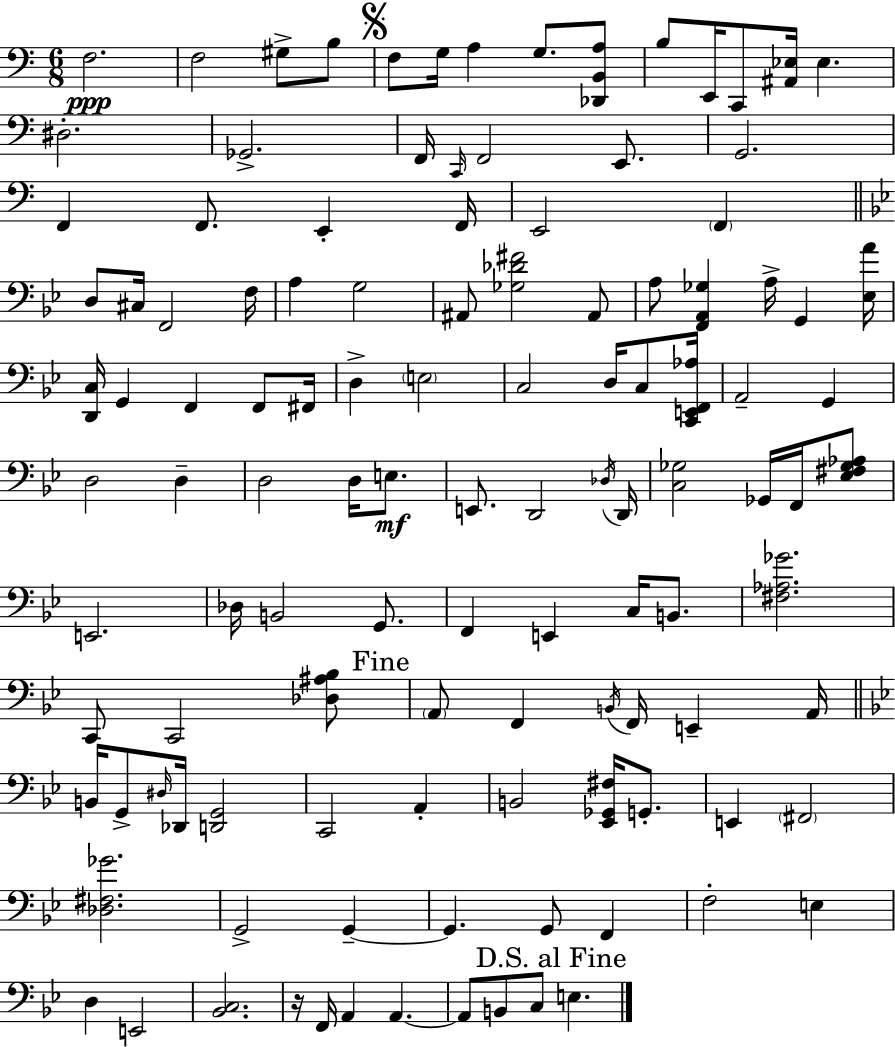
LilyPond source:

{
  \clef bass
  \numericTimeSignature
  \time 6/8
  \key a \minor
  f2.\ppp | f2 gis8-> b8 | \mark \markup { \musicglyph "scripts.segno" } f8 g16 a4 g8. <des, b, a>8 | b8 e,16 c,8 <ais, ees>16 ees4. | \break dis2.-. | ges,2.-> | f,16 \grace { c,16 } f,2 e,8. | g,2. | \break f,4 f,8. e,4-. f,16 | e,2 \parenthesize f,4 | \bar "||" \break \key g \minor d8 cis16 f,2 f16 | a4 g2 | ais,8 <ges des' fis'>2 ais,8 | a8 <f, a, ges>4 a16-> g,4 <ees a'>16 | \break <d, c>16 g,4 f,4 f,8 fis,16 | d4-> \parenthesize e2 | c2 d16 c8 <c, e, f, aes>16 | a,2-- g,4 | \break d2 d4-- | d2 d16 e8.\mf | e,8. d,2 \acciaccatura { des16 } d,16 | <c ges>2 ges,16 f,16 <ees fis ges aes>8 | \break e,2. | des16 b,2 g,8. | f,4 e,4 c16 b,8. | <fis aes ges'>2. | \break c,8 c,2 <des ais bes>8 | \once \override Score.RehearsalMark.break-visibility = #begin-of-line-invisible \once \override Score.RehearsalMark.self-alignment-X = #RIGHT \mark "Fine" \parenthesize a,8 f,4 \acciaccatura { b,16 } f,16 e,4-- a,16 | \bar "||" \break \key g \minor b,16 g,8-> \grace { dis16 } des,16 <d, g,>2 | c,2 a,4-. | b,2 <ees, ges, fis>16 g,8.-. | e,4 \parenthesize fis,2 | \break <des fis ges'>2. | g,2-> g,4--~ | g,4. g,8 f,4 | f2-. e4 | \break d4 e,2 | <bes, c>2. | r16 f,16 a,4 a,4.~ | a,8 b,8 c8 e4. | \break \once \override Score.RehearsalMark.break-visibility = #begin-of-line-invisible \once \override Score.RehearsalMark.self-alignment-X = #RIGHT \mark "D.S. al Fine" \bar "|."
}